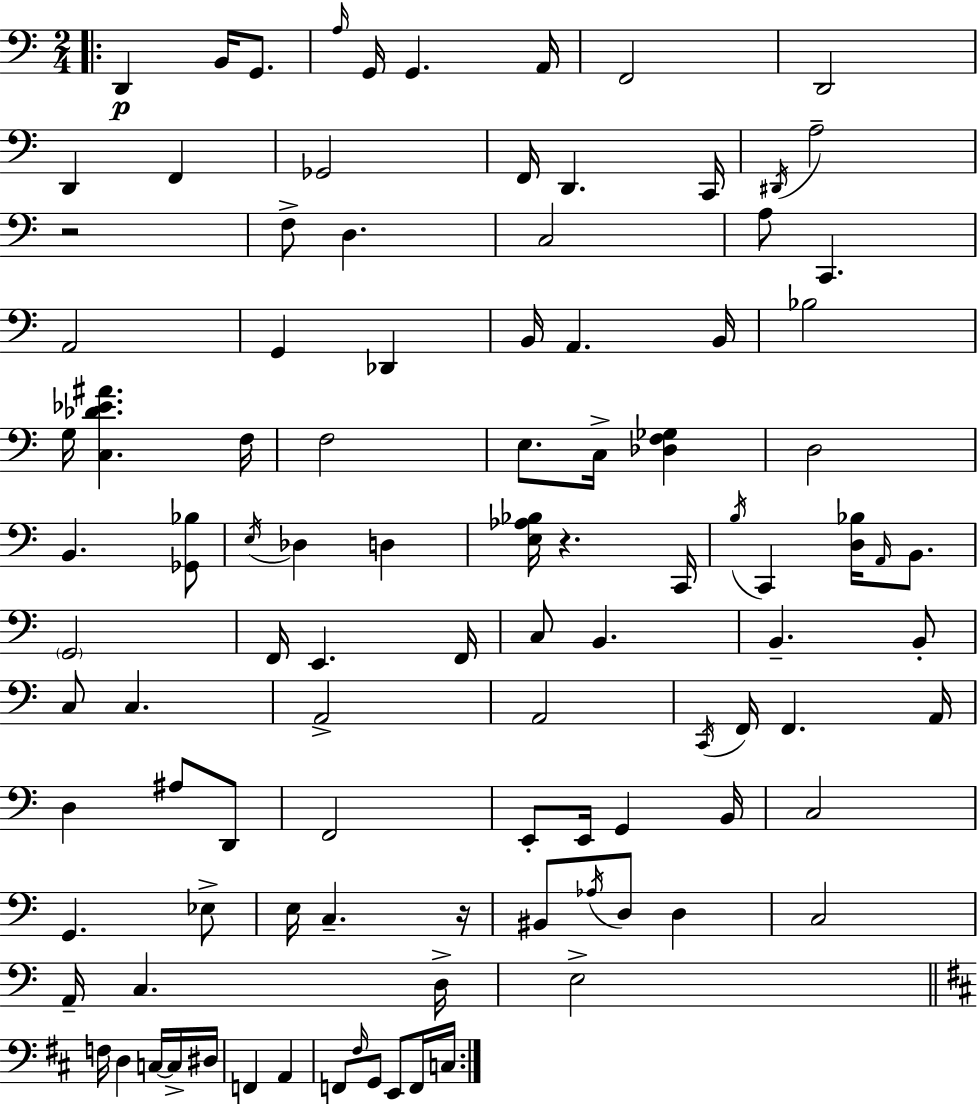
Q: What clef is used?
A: bass